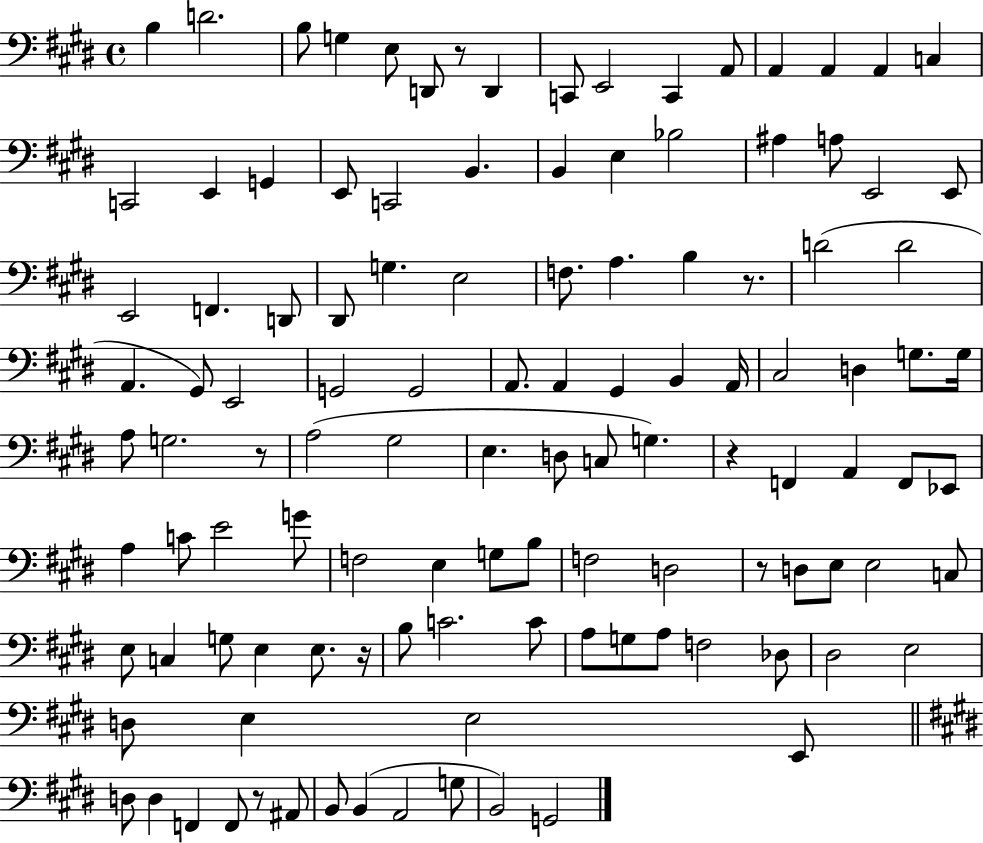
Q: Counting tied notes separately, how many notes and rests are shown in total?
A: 116